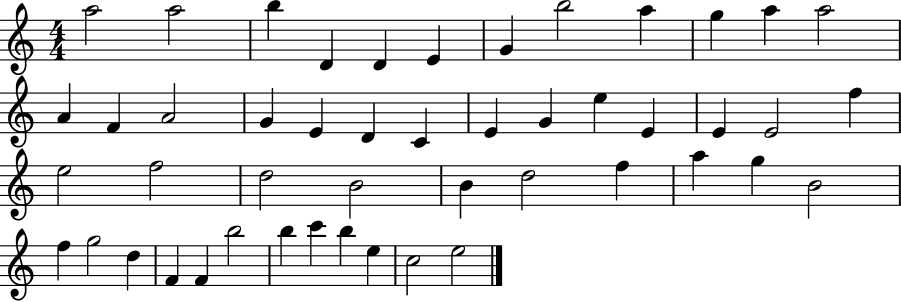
A5/h A5/h B5/q D4/q D4/q E4/q G4/q B5/h A5/q G5/q A5/q A5/h A4/q F4/q A4/h G4/q E4/q D4/q C4/q E4/q G4/q E5/q E4/q E4/q E4/h F5/q E5/h F5/h D5/h B4/h B4/q D5/h F5/q A5/q G5/q B4/h F5/q G5/h D5/q F4/q F4/q B5/h B5/q C6/q B5/q E5/q C5/h E5/h